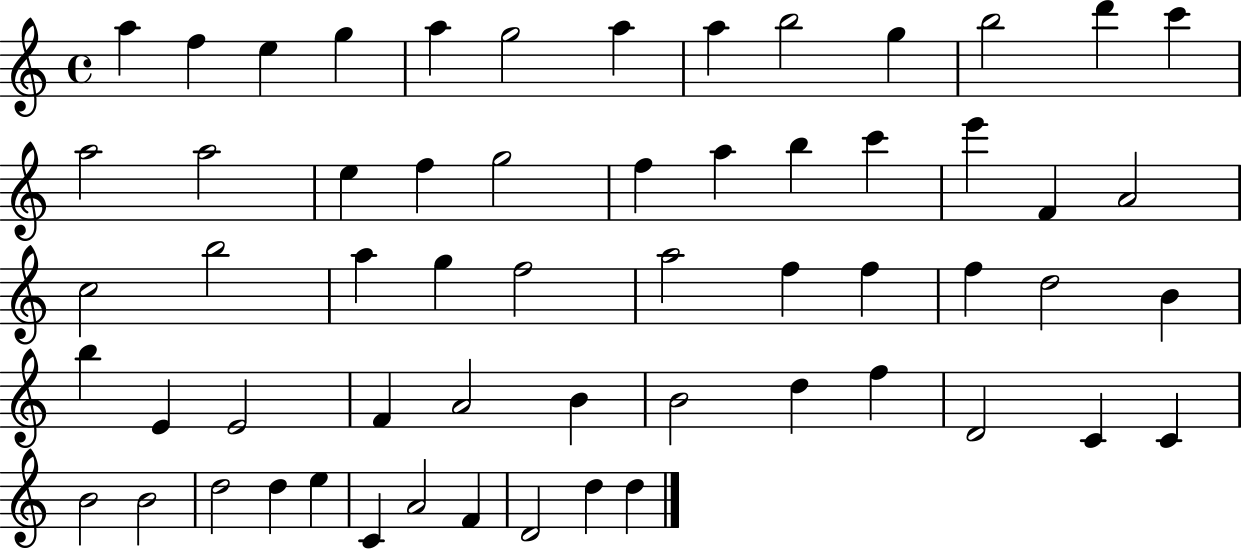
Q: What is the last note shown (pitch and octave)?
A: D5